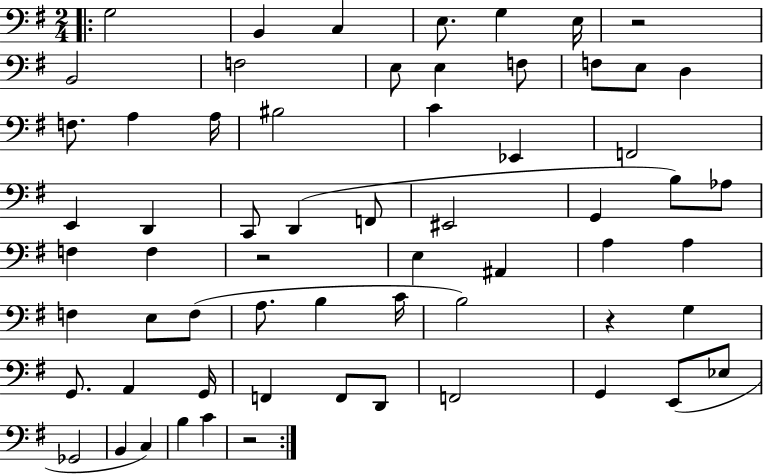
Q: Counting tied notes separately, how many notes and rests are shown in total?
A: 63